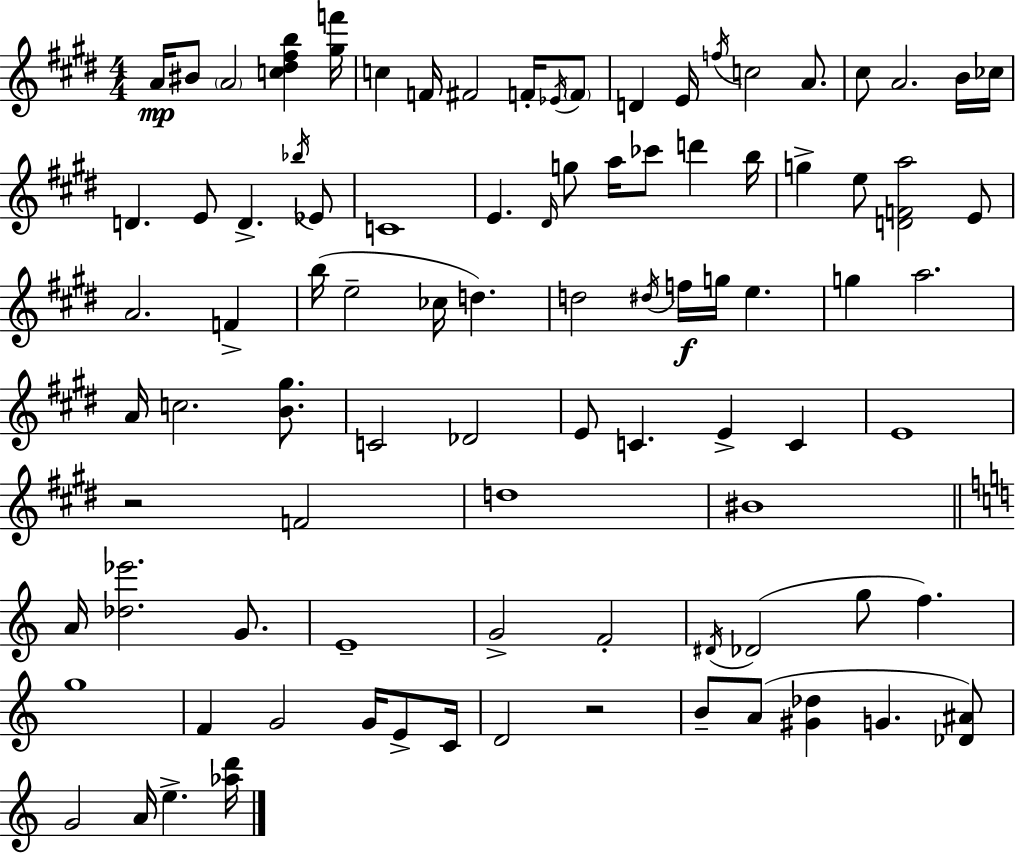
X:1
T:
M:4/4
L:1/8
K:E
!mp!A/2 ^B A4 [=cdf=b]2 [g=f']/2 | =c2 =F/2 ^F4 .=F/2 {/_E/2} =F | =D2 E/2 {/=f/2} =c4 A3/2 | c A6 B/2 _c/2 |
=D3 E !accent!=D3 {/_b/2} _E | =C8 | E3 {D/2} =g a/2 _c' =d'2 b/2 | !accent!=g2 e [=D=Fa]4 E |
A6 !accent!=F2 | (b/2 !tenuto!e4 _c/2 =d3) | =d4 {/^d/2} !f!=f/2 =g/2 e3 | =g2 a6 |
A/2 =c6 [Bg]3/2 | =C4 _D4 | E =C3 !accent!E2 =C2 | E8 |
z4 =F4 | =d8 | ^B8 ||
K:C
A/2 [_d_e']6 G3/2 | !tenuto!E8 | !accent!G4 .F4 | {/^D/2} (_D4 g f3) |
g8 | F2 G4 G/2 !accent!E C/2 | D4 z4 | !tenuto!B (A [^G_d]2 =G3 [_D^A]) |
G4 A/2 !accent!e3 [_ad']/2 |]